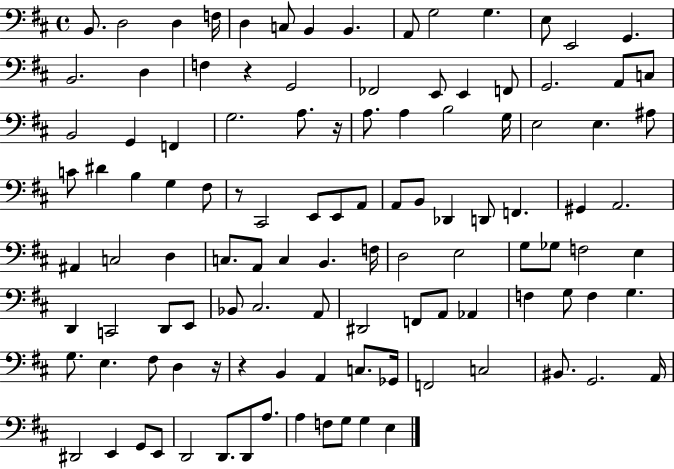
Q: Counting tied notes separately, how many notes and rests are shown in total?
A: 113